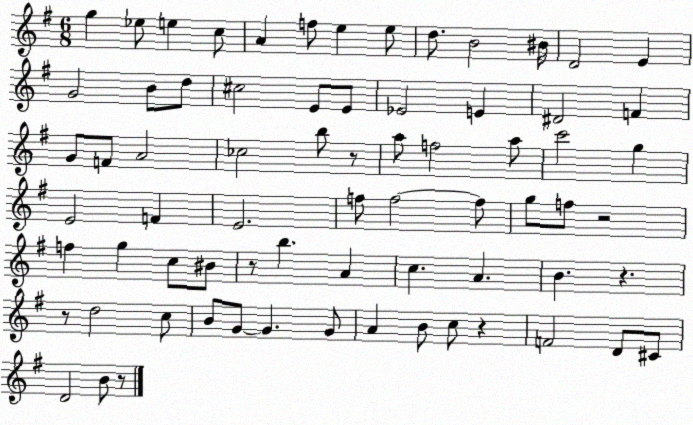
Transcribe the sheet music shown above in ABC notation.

X:1
T:
M:6/8
L:1/8
K:G
g2 _e =e2 c | A2 =f e2 e | d3/2 B4 ^B/2 | D4 E2 |
G4 B d | ^c4 E E | _E4 =E2 | ^D4 =F2 |
G =F A4 | _c4 b z | a =f4 a | c'4 g2 |
E4 =F2 | E6 | =f =f4- =f | g =f z4 |
=f2 g2 c ^B | z b3 A2 | c3 A3 | B3 z3 |
z d4 c | B G- G3 G | A2 B c z2 | =F4 D ^C |
D4 B z |]